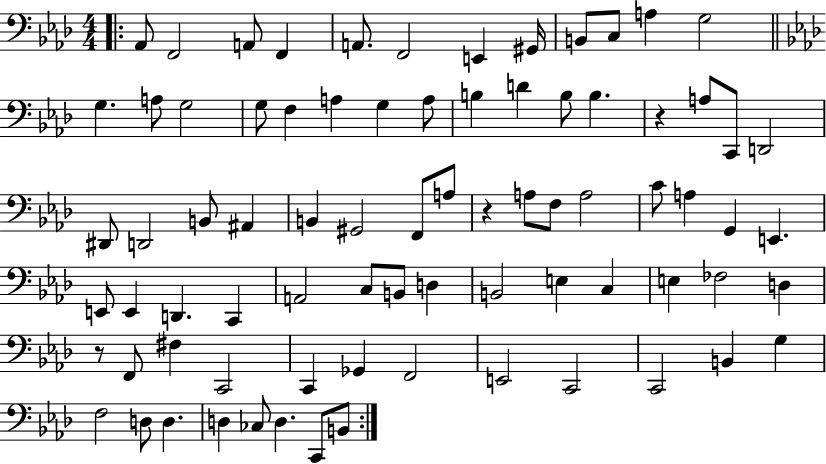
{
  \clef bass
  \numericTimeSignature
  \time 4/4
  \key aes \major
  \repeat volta 2 { \bar ".|:" aes,8 f,2 a,8 f,4 | a,8. f,2 e,4 gis,16 | b,8 c8 a4 g2 | \bar "||" \break \key aes \major g4. a8 g2 | g8 f4 a4 g4 a8 | b4 d'4 b8 b4. | r4 a8 c,8 d,2 | \break dis,8 d,2 b,8 ais,4 | b,4 gis,2 f,8 a8 | r4 a8 f8 a2 | c'8 a4 g,4 e,4. | \break e,8 e,4 d,4. c,4 | a,2 c8 b,8 d4 | b,2 e4 c4 | e4 fes2 d4 | \break r8 f,8 fis4 c,2 | c,4 ges,4 f,2 | e,2 c,2 | c,2 b,4 g4 | \break f2 d8 d4. | d4 ces8 d4. c,8 b,8 | }
}